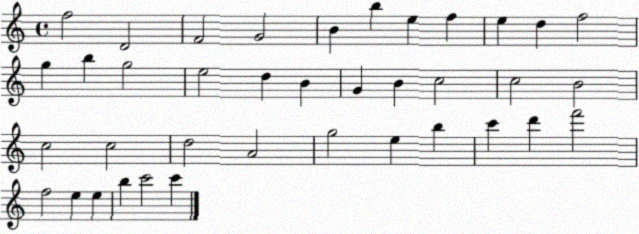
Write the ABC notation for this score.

X:1
T:
M:C
L:1/8
K:C
f4 D4 | F4 G4 | B2 b2 e2 f2 | e2 d2 f4 |
g2 b2 g4 | e4 d2 B2 | G2 B2 c4 | c4 B4 |
c4 c4 | d4 A4 | g4 e2 b2 | c'2 d'2 f'4 |
f4 e2 e2 | b2 c'4 c'2 |]